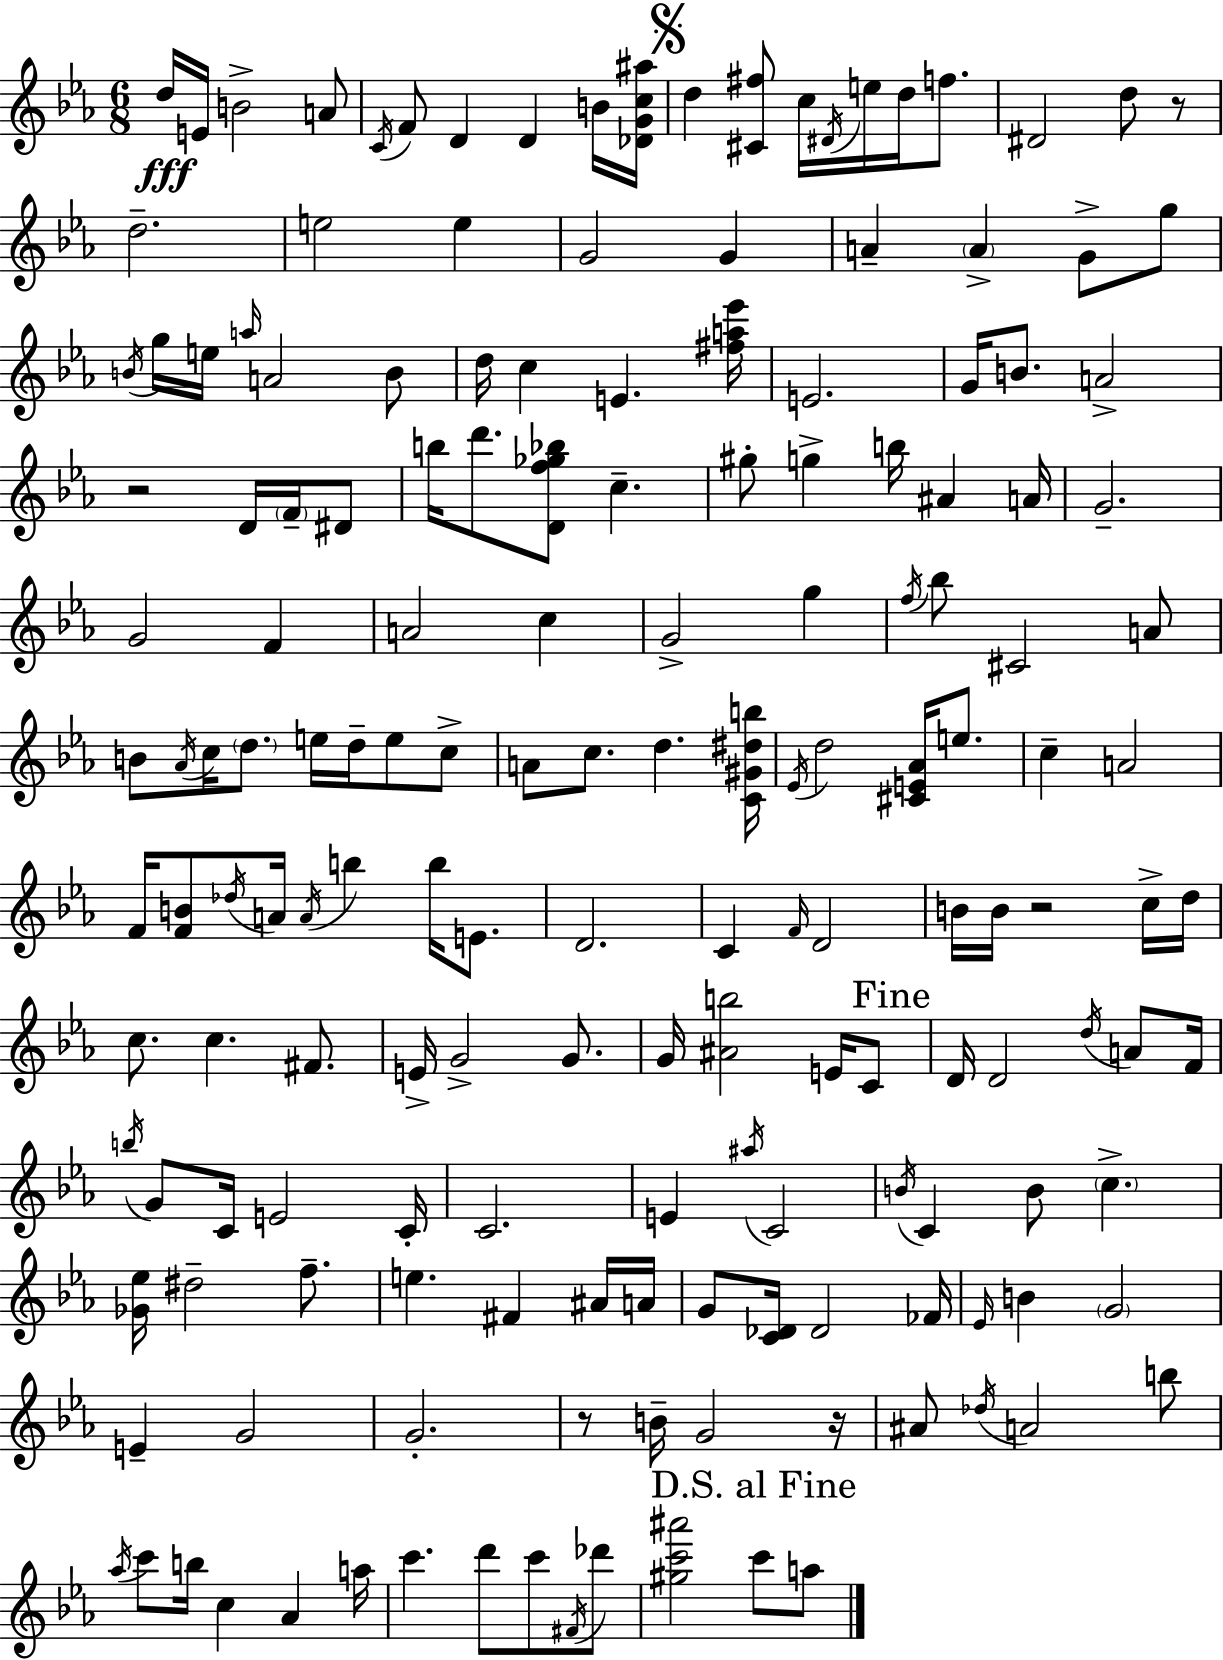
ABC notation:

X:1
T:
M:6/8
L:1/8
K:Eb
!fff!d/2 =E/2 !accent!=B4 =A | {/C/2} F D2 D2 =B/2 [_DGc^a]/2 !segno!| d2 [^C^f] =c/2 {/^D/2} =e/2 =d/2 =f3/2 | ^D4 =d z |
!tenuto!d6 | =e4 =e2 | G4 G2 | !tenuto!=A2 !accent!=A2 !accent!G g |
{/=B/2} g/2 =e/2 {=a/2} =A4 =B | d/2 c2 =E3 [^f=a_e']/2 | =E6 | G/2 =B3/2 !accent!=A4 |
z4 D/2 !tenuto!F/2 ^D | =b/2 d'3/2 [Df_g_b] !tenuto!c3 | .^g !accent!=g2 =b/2 ^A2 =A/2 | !tenuto!G6 |
G4 F2 | =A4 c2 | !accent!G4 g2 | {/f/2} b ^C4 =A |
=B {/A/2} c/2 d3/2 =e/2 !tenuto!d/2 =e !accent!c | =A c3/2 d3 [C^G^d=b]/2 | {/E/2} d4 [^C=EA]/2 =e3/2 | !tenuto!c2 =A4 |
F/2 [F=B] {/_d/2} =A/2 {/=A/2} =b2 =b/2 =E3/2 | D6 | C2 {F/2} D4 | =B/2 =B/2 z4 !accent!c/2 d/2 |
c3/2 c3 ^F3/2 | !accent!=E/2 !accent!G4 G3/2 | G/2 [^A=b]4 =E/2 C "^Fine"| D/2 D4 {/d/2} =A F/2 |
{/=b/2} G C/2 =E4 .C/2 | C6 | =E2 {/^a/2} C4 | {/=B/2} C2 =B !accent!c3 |
[_Ge]/2 !tenuto!^d4 !tenuto!f3/2 | =e3 ^F2 ^A/2 =A/2 | G [C_D]/2 _D4 _F/2 | {E/2} =B2 G4 |
!tenuto!=E2 G4 | .G6 | z !tenuto!=B/2 G4 z/2 | ^A {/_d/2} =A4 =b |
{/a/2} c' =b/2 c2 A2 =a/2 | c'3 d' c' {/^F/2} _d' | [^gc'^a']4 c' =a "^D.S. al Fine"|]